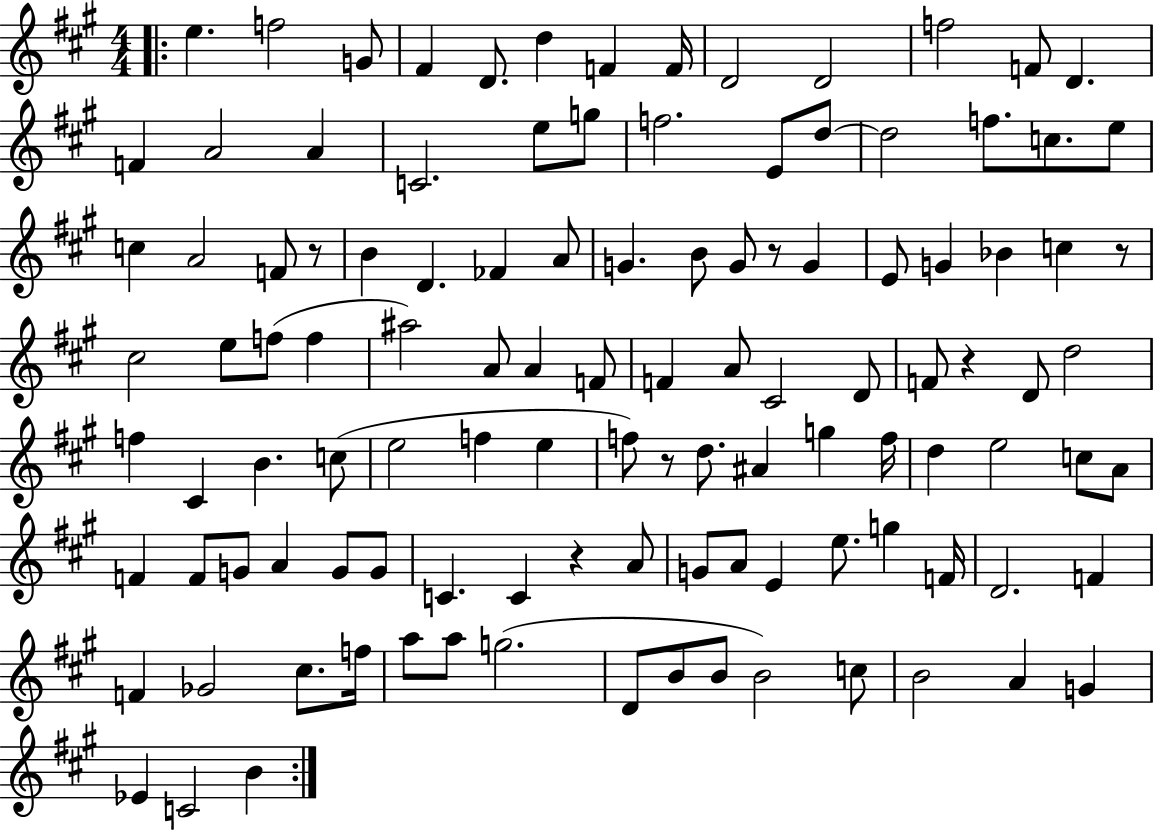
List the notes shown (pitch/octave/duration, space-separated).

E5/q. F5/h G4/e F#4/q D4/e. D5/q F4/q F4/s D4/h D4/h F5/h F4/e D4/q. F4/q A4/h A4/q C4/h. E5/e G5/e F5/h. E4/e D5/e D5/h F5/e. C5/e. E5/e C5/q A4/h F4/e R/e B4/q D4/q. Fb4/q A4/e G4/q. B4/e G4/e R/e G4/q E4/e G4/q Bb4/q C5/q R/e C#5/h E5/e F5/e F5/q A#5/h A4/e A4/q F4/e F4/q A4/e C#4/h D4/e F4/e R/q D4/e D5/h F5/q C#4/q B4/q. C5/e E5/h F5/q E5/q F5/e R/e D5/e. A#4/q G5/q F5/s D5/q E5/h C5/e A4/e F4/q F4/e G4/e A4/q G4/e G4/e C4/q. C4/q R/q A4/e G4/e A4/e E4/q E5/e. G5/q F4/s D4/h. F4/q F4/q Gb4/h C#5/e. F5/s A5/e A5/e G5/h. D4/e B4/e B4/e B4/h C5/e B4/h A4/q G4/q Eb4/q C4/h B4/q